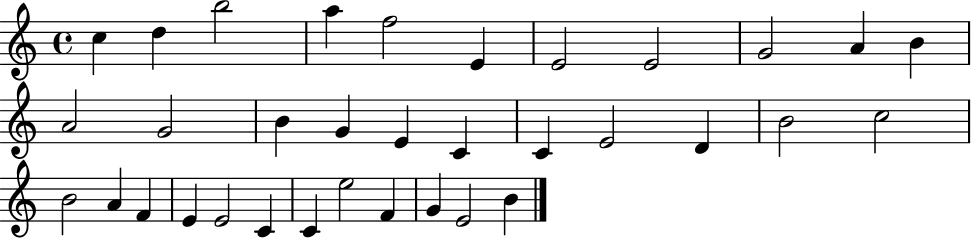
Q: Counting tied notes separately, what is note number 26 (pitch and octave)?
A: E4